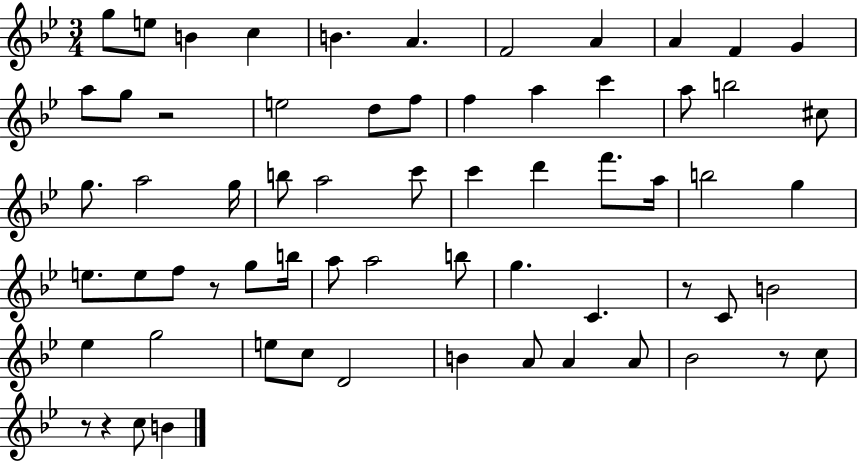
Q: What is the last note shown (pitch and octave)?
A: B4